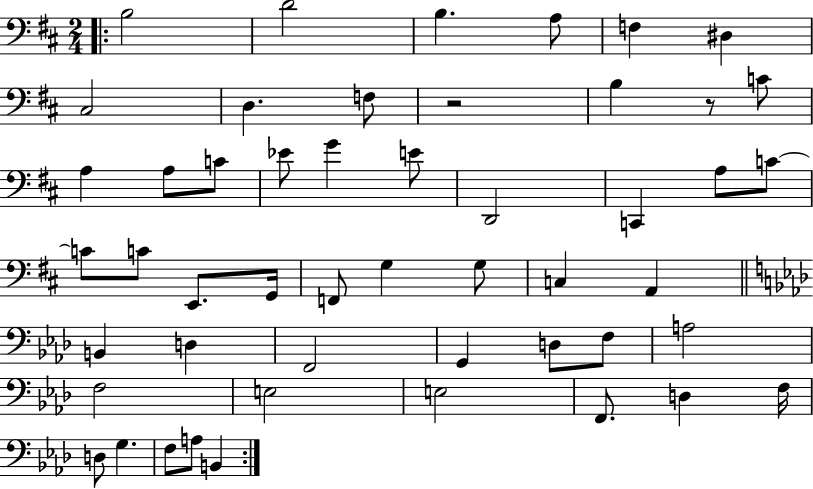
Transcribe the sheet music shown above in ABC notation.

X:1
T:
M:2/4
L:1/8
K:D clef=bass
|: B,4 | D4 | B,3 A, | =F,2 ^D,2 |
C,4 | D,3 =F, | z4 | B,2 z =C |
A,2 A, =C | _E G2 =E | D,,4 | =C,,2 A, =C- |
=C =C E,,3/2 G,,/2 | =F,, G,2 G, | =C,2 A,,2 ||
K:Ab clef=bass
=B,,2 =D,2 | F,,4 | G,,2 =D, F, | =A,4 |
F,4 | =E,4 | =E,4 | F,,3/2 =D,2 F,/2 |
=D, G,3 | F, =A, =B,,2 :|